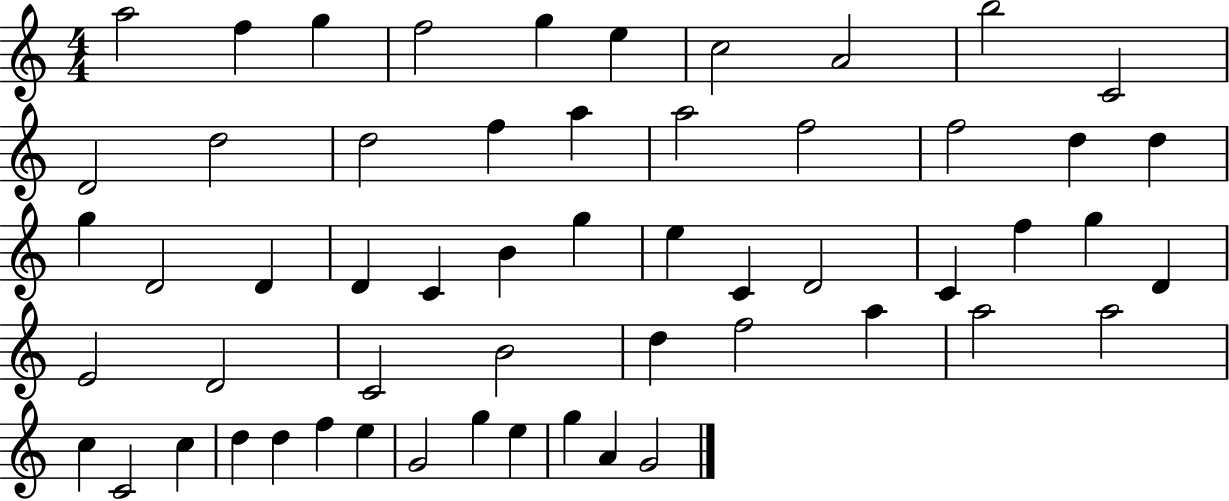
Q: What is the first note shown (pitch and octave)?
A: A5